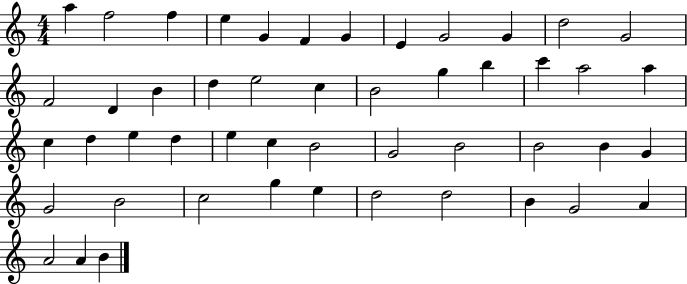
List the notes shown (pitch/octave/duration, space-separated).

A5/q F5/h F5/q E5/q G4/q F4/q G4/q E4/q G4/h G4/q D5/h G4/h F4/h D4/q B4/q D5/q E5/h C5/q B4/h G5/q B5/q C6/q A5/h A5/q C5/q D5/q E5/q D5/q E5/q C5/q B4/h G4/h B4/h B4/h B4/q G4/q G4/h B4/h C5/h G5/q E5/q D5/h D5/h B4/q G4/h A4/q A4/h A4/q B4/q